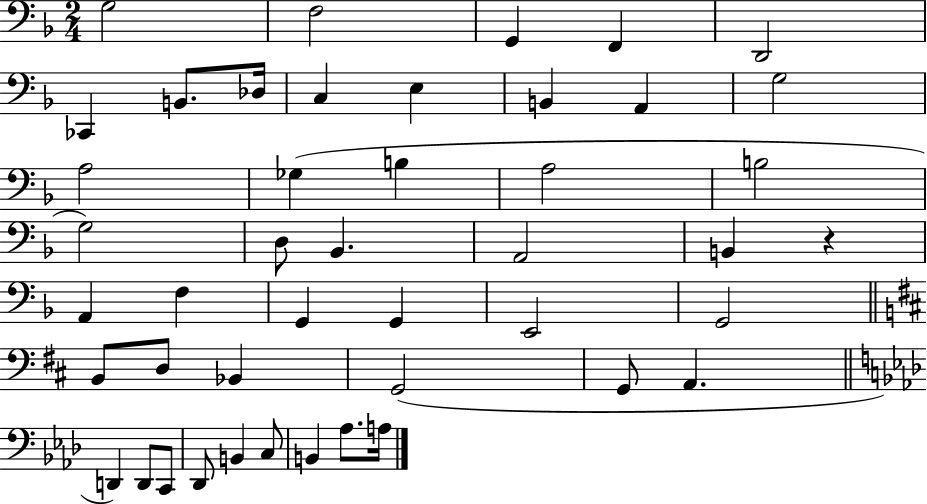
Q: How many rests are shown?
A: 1